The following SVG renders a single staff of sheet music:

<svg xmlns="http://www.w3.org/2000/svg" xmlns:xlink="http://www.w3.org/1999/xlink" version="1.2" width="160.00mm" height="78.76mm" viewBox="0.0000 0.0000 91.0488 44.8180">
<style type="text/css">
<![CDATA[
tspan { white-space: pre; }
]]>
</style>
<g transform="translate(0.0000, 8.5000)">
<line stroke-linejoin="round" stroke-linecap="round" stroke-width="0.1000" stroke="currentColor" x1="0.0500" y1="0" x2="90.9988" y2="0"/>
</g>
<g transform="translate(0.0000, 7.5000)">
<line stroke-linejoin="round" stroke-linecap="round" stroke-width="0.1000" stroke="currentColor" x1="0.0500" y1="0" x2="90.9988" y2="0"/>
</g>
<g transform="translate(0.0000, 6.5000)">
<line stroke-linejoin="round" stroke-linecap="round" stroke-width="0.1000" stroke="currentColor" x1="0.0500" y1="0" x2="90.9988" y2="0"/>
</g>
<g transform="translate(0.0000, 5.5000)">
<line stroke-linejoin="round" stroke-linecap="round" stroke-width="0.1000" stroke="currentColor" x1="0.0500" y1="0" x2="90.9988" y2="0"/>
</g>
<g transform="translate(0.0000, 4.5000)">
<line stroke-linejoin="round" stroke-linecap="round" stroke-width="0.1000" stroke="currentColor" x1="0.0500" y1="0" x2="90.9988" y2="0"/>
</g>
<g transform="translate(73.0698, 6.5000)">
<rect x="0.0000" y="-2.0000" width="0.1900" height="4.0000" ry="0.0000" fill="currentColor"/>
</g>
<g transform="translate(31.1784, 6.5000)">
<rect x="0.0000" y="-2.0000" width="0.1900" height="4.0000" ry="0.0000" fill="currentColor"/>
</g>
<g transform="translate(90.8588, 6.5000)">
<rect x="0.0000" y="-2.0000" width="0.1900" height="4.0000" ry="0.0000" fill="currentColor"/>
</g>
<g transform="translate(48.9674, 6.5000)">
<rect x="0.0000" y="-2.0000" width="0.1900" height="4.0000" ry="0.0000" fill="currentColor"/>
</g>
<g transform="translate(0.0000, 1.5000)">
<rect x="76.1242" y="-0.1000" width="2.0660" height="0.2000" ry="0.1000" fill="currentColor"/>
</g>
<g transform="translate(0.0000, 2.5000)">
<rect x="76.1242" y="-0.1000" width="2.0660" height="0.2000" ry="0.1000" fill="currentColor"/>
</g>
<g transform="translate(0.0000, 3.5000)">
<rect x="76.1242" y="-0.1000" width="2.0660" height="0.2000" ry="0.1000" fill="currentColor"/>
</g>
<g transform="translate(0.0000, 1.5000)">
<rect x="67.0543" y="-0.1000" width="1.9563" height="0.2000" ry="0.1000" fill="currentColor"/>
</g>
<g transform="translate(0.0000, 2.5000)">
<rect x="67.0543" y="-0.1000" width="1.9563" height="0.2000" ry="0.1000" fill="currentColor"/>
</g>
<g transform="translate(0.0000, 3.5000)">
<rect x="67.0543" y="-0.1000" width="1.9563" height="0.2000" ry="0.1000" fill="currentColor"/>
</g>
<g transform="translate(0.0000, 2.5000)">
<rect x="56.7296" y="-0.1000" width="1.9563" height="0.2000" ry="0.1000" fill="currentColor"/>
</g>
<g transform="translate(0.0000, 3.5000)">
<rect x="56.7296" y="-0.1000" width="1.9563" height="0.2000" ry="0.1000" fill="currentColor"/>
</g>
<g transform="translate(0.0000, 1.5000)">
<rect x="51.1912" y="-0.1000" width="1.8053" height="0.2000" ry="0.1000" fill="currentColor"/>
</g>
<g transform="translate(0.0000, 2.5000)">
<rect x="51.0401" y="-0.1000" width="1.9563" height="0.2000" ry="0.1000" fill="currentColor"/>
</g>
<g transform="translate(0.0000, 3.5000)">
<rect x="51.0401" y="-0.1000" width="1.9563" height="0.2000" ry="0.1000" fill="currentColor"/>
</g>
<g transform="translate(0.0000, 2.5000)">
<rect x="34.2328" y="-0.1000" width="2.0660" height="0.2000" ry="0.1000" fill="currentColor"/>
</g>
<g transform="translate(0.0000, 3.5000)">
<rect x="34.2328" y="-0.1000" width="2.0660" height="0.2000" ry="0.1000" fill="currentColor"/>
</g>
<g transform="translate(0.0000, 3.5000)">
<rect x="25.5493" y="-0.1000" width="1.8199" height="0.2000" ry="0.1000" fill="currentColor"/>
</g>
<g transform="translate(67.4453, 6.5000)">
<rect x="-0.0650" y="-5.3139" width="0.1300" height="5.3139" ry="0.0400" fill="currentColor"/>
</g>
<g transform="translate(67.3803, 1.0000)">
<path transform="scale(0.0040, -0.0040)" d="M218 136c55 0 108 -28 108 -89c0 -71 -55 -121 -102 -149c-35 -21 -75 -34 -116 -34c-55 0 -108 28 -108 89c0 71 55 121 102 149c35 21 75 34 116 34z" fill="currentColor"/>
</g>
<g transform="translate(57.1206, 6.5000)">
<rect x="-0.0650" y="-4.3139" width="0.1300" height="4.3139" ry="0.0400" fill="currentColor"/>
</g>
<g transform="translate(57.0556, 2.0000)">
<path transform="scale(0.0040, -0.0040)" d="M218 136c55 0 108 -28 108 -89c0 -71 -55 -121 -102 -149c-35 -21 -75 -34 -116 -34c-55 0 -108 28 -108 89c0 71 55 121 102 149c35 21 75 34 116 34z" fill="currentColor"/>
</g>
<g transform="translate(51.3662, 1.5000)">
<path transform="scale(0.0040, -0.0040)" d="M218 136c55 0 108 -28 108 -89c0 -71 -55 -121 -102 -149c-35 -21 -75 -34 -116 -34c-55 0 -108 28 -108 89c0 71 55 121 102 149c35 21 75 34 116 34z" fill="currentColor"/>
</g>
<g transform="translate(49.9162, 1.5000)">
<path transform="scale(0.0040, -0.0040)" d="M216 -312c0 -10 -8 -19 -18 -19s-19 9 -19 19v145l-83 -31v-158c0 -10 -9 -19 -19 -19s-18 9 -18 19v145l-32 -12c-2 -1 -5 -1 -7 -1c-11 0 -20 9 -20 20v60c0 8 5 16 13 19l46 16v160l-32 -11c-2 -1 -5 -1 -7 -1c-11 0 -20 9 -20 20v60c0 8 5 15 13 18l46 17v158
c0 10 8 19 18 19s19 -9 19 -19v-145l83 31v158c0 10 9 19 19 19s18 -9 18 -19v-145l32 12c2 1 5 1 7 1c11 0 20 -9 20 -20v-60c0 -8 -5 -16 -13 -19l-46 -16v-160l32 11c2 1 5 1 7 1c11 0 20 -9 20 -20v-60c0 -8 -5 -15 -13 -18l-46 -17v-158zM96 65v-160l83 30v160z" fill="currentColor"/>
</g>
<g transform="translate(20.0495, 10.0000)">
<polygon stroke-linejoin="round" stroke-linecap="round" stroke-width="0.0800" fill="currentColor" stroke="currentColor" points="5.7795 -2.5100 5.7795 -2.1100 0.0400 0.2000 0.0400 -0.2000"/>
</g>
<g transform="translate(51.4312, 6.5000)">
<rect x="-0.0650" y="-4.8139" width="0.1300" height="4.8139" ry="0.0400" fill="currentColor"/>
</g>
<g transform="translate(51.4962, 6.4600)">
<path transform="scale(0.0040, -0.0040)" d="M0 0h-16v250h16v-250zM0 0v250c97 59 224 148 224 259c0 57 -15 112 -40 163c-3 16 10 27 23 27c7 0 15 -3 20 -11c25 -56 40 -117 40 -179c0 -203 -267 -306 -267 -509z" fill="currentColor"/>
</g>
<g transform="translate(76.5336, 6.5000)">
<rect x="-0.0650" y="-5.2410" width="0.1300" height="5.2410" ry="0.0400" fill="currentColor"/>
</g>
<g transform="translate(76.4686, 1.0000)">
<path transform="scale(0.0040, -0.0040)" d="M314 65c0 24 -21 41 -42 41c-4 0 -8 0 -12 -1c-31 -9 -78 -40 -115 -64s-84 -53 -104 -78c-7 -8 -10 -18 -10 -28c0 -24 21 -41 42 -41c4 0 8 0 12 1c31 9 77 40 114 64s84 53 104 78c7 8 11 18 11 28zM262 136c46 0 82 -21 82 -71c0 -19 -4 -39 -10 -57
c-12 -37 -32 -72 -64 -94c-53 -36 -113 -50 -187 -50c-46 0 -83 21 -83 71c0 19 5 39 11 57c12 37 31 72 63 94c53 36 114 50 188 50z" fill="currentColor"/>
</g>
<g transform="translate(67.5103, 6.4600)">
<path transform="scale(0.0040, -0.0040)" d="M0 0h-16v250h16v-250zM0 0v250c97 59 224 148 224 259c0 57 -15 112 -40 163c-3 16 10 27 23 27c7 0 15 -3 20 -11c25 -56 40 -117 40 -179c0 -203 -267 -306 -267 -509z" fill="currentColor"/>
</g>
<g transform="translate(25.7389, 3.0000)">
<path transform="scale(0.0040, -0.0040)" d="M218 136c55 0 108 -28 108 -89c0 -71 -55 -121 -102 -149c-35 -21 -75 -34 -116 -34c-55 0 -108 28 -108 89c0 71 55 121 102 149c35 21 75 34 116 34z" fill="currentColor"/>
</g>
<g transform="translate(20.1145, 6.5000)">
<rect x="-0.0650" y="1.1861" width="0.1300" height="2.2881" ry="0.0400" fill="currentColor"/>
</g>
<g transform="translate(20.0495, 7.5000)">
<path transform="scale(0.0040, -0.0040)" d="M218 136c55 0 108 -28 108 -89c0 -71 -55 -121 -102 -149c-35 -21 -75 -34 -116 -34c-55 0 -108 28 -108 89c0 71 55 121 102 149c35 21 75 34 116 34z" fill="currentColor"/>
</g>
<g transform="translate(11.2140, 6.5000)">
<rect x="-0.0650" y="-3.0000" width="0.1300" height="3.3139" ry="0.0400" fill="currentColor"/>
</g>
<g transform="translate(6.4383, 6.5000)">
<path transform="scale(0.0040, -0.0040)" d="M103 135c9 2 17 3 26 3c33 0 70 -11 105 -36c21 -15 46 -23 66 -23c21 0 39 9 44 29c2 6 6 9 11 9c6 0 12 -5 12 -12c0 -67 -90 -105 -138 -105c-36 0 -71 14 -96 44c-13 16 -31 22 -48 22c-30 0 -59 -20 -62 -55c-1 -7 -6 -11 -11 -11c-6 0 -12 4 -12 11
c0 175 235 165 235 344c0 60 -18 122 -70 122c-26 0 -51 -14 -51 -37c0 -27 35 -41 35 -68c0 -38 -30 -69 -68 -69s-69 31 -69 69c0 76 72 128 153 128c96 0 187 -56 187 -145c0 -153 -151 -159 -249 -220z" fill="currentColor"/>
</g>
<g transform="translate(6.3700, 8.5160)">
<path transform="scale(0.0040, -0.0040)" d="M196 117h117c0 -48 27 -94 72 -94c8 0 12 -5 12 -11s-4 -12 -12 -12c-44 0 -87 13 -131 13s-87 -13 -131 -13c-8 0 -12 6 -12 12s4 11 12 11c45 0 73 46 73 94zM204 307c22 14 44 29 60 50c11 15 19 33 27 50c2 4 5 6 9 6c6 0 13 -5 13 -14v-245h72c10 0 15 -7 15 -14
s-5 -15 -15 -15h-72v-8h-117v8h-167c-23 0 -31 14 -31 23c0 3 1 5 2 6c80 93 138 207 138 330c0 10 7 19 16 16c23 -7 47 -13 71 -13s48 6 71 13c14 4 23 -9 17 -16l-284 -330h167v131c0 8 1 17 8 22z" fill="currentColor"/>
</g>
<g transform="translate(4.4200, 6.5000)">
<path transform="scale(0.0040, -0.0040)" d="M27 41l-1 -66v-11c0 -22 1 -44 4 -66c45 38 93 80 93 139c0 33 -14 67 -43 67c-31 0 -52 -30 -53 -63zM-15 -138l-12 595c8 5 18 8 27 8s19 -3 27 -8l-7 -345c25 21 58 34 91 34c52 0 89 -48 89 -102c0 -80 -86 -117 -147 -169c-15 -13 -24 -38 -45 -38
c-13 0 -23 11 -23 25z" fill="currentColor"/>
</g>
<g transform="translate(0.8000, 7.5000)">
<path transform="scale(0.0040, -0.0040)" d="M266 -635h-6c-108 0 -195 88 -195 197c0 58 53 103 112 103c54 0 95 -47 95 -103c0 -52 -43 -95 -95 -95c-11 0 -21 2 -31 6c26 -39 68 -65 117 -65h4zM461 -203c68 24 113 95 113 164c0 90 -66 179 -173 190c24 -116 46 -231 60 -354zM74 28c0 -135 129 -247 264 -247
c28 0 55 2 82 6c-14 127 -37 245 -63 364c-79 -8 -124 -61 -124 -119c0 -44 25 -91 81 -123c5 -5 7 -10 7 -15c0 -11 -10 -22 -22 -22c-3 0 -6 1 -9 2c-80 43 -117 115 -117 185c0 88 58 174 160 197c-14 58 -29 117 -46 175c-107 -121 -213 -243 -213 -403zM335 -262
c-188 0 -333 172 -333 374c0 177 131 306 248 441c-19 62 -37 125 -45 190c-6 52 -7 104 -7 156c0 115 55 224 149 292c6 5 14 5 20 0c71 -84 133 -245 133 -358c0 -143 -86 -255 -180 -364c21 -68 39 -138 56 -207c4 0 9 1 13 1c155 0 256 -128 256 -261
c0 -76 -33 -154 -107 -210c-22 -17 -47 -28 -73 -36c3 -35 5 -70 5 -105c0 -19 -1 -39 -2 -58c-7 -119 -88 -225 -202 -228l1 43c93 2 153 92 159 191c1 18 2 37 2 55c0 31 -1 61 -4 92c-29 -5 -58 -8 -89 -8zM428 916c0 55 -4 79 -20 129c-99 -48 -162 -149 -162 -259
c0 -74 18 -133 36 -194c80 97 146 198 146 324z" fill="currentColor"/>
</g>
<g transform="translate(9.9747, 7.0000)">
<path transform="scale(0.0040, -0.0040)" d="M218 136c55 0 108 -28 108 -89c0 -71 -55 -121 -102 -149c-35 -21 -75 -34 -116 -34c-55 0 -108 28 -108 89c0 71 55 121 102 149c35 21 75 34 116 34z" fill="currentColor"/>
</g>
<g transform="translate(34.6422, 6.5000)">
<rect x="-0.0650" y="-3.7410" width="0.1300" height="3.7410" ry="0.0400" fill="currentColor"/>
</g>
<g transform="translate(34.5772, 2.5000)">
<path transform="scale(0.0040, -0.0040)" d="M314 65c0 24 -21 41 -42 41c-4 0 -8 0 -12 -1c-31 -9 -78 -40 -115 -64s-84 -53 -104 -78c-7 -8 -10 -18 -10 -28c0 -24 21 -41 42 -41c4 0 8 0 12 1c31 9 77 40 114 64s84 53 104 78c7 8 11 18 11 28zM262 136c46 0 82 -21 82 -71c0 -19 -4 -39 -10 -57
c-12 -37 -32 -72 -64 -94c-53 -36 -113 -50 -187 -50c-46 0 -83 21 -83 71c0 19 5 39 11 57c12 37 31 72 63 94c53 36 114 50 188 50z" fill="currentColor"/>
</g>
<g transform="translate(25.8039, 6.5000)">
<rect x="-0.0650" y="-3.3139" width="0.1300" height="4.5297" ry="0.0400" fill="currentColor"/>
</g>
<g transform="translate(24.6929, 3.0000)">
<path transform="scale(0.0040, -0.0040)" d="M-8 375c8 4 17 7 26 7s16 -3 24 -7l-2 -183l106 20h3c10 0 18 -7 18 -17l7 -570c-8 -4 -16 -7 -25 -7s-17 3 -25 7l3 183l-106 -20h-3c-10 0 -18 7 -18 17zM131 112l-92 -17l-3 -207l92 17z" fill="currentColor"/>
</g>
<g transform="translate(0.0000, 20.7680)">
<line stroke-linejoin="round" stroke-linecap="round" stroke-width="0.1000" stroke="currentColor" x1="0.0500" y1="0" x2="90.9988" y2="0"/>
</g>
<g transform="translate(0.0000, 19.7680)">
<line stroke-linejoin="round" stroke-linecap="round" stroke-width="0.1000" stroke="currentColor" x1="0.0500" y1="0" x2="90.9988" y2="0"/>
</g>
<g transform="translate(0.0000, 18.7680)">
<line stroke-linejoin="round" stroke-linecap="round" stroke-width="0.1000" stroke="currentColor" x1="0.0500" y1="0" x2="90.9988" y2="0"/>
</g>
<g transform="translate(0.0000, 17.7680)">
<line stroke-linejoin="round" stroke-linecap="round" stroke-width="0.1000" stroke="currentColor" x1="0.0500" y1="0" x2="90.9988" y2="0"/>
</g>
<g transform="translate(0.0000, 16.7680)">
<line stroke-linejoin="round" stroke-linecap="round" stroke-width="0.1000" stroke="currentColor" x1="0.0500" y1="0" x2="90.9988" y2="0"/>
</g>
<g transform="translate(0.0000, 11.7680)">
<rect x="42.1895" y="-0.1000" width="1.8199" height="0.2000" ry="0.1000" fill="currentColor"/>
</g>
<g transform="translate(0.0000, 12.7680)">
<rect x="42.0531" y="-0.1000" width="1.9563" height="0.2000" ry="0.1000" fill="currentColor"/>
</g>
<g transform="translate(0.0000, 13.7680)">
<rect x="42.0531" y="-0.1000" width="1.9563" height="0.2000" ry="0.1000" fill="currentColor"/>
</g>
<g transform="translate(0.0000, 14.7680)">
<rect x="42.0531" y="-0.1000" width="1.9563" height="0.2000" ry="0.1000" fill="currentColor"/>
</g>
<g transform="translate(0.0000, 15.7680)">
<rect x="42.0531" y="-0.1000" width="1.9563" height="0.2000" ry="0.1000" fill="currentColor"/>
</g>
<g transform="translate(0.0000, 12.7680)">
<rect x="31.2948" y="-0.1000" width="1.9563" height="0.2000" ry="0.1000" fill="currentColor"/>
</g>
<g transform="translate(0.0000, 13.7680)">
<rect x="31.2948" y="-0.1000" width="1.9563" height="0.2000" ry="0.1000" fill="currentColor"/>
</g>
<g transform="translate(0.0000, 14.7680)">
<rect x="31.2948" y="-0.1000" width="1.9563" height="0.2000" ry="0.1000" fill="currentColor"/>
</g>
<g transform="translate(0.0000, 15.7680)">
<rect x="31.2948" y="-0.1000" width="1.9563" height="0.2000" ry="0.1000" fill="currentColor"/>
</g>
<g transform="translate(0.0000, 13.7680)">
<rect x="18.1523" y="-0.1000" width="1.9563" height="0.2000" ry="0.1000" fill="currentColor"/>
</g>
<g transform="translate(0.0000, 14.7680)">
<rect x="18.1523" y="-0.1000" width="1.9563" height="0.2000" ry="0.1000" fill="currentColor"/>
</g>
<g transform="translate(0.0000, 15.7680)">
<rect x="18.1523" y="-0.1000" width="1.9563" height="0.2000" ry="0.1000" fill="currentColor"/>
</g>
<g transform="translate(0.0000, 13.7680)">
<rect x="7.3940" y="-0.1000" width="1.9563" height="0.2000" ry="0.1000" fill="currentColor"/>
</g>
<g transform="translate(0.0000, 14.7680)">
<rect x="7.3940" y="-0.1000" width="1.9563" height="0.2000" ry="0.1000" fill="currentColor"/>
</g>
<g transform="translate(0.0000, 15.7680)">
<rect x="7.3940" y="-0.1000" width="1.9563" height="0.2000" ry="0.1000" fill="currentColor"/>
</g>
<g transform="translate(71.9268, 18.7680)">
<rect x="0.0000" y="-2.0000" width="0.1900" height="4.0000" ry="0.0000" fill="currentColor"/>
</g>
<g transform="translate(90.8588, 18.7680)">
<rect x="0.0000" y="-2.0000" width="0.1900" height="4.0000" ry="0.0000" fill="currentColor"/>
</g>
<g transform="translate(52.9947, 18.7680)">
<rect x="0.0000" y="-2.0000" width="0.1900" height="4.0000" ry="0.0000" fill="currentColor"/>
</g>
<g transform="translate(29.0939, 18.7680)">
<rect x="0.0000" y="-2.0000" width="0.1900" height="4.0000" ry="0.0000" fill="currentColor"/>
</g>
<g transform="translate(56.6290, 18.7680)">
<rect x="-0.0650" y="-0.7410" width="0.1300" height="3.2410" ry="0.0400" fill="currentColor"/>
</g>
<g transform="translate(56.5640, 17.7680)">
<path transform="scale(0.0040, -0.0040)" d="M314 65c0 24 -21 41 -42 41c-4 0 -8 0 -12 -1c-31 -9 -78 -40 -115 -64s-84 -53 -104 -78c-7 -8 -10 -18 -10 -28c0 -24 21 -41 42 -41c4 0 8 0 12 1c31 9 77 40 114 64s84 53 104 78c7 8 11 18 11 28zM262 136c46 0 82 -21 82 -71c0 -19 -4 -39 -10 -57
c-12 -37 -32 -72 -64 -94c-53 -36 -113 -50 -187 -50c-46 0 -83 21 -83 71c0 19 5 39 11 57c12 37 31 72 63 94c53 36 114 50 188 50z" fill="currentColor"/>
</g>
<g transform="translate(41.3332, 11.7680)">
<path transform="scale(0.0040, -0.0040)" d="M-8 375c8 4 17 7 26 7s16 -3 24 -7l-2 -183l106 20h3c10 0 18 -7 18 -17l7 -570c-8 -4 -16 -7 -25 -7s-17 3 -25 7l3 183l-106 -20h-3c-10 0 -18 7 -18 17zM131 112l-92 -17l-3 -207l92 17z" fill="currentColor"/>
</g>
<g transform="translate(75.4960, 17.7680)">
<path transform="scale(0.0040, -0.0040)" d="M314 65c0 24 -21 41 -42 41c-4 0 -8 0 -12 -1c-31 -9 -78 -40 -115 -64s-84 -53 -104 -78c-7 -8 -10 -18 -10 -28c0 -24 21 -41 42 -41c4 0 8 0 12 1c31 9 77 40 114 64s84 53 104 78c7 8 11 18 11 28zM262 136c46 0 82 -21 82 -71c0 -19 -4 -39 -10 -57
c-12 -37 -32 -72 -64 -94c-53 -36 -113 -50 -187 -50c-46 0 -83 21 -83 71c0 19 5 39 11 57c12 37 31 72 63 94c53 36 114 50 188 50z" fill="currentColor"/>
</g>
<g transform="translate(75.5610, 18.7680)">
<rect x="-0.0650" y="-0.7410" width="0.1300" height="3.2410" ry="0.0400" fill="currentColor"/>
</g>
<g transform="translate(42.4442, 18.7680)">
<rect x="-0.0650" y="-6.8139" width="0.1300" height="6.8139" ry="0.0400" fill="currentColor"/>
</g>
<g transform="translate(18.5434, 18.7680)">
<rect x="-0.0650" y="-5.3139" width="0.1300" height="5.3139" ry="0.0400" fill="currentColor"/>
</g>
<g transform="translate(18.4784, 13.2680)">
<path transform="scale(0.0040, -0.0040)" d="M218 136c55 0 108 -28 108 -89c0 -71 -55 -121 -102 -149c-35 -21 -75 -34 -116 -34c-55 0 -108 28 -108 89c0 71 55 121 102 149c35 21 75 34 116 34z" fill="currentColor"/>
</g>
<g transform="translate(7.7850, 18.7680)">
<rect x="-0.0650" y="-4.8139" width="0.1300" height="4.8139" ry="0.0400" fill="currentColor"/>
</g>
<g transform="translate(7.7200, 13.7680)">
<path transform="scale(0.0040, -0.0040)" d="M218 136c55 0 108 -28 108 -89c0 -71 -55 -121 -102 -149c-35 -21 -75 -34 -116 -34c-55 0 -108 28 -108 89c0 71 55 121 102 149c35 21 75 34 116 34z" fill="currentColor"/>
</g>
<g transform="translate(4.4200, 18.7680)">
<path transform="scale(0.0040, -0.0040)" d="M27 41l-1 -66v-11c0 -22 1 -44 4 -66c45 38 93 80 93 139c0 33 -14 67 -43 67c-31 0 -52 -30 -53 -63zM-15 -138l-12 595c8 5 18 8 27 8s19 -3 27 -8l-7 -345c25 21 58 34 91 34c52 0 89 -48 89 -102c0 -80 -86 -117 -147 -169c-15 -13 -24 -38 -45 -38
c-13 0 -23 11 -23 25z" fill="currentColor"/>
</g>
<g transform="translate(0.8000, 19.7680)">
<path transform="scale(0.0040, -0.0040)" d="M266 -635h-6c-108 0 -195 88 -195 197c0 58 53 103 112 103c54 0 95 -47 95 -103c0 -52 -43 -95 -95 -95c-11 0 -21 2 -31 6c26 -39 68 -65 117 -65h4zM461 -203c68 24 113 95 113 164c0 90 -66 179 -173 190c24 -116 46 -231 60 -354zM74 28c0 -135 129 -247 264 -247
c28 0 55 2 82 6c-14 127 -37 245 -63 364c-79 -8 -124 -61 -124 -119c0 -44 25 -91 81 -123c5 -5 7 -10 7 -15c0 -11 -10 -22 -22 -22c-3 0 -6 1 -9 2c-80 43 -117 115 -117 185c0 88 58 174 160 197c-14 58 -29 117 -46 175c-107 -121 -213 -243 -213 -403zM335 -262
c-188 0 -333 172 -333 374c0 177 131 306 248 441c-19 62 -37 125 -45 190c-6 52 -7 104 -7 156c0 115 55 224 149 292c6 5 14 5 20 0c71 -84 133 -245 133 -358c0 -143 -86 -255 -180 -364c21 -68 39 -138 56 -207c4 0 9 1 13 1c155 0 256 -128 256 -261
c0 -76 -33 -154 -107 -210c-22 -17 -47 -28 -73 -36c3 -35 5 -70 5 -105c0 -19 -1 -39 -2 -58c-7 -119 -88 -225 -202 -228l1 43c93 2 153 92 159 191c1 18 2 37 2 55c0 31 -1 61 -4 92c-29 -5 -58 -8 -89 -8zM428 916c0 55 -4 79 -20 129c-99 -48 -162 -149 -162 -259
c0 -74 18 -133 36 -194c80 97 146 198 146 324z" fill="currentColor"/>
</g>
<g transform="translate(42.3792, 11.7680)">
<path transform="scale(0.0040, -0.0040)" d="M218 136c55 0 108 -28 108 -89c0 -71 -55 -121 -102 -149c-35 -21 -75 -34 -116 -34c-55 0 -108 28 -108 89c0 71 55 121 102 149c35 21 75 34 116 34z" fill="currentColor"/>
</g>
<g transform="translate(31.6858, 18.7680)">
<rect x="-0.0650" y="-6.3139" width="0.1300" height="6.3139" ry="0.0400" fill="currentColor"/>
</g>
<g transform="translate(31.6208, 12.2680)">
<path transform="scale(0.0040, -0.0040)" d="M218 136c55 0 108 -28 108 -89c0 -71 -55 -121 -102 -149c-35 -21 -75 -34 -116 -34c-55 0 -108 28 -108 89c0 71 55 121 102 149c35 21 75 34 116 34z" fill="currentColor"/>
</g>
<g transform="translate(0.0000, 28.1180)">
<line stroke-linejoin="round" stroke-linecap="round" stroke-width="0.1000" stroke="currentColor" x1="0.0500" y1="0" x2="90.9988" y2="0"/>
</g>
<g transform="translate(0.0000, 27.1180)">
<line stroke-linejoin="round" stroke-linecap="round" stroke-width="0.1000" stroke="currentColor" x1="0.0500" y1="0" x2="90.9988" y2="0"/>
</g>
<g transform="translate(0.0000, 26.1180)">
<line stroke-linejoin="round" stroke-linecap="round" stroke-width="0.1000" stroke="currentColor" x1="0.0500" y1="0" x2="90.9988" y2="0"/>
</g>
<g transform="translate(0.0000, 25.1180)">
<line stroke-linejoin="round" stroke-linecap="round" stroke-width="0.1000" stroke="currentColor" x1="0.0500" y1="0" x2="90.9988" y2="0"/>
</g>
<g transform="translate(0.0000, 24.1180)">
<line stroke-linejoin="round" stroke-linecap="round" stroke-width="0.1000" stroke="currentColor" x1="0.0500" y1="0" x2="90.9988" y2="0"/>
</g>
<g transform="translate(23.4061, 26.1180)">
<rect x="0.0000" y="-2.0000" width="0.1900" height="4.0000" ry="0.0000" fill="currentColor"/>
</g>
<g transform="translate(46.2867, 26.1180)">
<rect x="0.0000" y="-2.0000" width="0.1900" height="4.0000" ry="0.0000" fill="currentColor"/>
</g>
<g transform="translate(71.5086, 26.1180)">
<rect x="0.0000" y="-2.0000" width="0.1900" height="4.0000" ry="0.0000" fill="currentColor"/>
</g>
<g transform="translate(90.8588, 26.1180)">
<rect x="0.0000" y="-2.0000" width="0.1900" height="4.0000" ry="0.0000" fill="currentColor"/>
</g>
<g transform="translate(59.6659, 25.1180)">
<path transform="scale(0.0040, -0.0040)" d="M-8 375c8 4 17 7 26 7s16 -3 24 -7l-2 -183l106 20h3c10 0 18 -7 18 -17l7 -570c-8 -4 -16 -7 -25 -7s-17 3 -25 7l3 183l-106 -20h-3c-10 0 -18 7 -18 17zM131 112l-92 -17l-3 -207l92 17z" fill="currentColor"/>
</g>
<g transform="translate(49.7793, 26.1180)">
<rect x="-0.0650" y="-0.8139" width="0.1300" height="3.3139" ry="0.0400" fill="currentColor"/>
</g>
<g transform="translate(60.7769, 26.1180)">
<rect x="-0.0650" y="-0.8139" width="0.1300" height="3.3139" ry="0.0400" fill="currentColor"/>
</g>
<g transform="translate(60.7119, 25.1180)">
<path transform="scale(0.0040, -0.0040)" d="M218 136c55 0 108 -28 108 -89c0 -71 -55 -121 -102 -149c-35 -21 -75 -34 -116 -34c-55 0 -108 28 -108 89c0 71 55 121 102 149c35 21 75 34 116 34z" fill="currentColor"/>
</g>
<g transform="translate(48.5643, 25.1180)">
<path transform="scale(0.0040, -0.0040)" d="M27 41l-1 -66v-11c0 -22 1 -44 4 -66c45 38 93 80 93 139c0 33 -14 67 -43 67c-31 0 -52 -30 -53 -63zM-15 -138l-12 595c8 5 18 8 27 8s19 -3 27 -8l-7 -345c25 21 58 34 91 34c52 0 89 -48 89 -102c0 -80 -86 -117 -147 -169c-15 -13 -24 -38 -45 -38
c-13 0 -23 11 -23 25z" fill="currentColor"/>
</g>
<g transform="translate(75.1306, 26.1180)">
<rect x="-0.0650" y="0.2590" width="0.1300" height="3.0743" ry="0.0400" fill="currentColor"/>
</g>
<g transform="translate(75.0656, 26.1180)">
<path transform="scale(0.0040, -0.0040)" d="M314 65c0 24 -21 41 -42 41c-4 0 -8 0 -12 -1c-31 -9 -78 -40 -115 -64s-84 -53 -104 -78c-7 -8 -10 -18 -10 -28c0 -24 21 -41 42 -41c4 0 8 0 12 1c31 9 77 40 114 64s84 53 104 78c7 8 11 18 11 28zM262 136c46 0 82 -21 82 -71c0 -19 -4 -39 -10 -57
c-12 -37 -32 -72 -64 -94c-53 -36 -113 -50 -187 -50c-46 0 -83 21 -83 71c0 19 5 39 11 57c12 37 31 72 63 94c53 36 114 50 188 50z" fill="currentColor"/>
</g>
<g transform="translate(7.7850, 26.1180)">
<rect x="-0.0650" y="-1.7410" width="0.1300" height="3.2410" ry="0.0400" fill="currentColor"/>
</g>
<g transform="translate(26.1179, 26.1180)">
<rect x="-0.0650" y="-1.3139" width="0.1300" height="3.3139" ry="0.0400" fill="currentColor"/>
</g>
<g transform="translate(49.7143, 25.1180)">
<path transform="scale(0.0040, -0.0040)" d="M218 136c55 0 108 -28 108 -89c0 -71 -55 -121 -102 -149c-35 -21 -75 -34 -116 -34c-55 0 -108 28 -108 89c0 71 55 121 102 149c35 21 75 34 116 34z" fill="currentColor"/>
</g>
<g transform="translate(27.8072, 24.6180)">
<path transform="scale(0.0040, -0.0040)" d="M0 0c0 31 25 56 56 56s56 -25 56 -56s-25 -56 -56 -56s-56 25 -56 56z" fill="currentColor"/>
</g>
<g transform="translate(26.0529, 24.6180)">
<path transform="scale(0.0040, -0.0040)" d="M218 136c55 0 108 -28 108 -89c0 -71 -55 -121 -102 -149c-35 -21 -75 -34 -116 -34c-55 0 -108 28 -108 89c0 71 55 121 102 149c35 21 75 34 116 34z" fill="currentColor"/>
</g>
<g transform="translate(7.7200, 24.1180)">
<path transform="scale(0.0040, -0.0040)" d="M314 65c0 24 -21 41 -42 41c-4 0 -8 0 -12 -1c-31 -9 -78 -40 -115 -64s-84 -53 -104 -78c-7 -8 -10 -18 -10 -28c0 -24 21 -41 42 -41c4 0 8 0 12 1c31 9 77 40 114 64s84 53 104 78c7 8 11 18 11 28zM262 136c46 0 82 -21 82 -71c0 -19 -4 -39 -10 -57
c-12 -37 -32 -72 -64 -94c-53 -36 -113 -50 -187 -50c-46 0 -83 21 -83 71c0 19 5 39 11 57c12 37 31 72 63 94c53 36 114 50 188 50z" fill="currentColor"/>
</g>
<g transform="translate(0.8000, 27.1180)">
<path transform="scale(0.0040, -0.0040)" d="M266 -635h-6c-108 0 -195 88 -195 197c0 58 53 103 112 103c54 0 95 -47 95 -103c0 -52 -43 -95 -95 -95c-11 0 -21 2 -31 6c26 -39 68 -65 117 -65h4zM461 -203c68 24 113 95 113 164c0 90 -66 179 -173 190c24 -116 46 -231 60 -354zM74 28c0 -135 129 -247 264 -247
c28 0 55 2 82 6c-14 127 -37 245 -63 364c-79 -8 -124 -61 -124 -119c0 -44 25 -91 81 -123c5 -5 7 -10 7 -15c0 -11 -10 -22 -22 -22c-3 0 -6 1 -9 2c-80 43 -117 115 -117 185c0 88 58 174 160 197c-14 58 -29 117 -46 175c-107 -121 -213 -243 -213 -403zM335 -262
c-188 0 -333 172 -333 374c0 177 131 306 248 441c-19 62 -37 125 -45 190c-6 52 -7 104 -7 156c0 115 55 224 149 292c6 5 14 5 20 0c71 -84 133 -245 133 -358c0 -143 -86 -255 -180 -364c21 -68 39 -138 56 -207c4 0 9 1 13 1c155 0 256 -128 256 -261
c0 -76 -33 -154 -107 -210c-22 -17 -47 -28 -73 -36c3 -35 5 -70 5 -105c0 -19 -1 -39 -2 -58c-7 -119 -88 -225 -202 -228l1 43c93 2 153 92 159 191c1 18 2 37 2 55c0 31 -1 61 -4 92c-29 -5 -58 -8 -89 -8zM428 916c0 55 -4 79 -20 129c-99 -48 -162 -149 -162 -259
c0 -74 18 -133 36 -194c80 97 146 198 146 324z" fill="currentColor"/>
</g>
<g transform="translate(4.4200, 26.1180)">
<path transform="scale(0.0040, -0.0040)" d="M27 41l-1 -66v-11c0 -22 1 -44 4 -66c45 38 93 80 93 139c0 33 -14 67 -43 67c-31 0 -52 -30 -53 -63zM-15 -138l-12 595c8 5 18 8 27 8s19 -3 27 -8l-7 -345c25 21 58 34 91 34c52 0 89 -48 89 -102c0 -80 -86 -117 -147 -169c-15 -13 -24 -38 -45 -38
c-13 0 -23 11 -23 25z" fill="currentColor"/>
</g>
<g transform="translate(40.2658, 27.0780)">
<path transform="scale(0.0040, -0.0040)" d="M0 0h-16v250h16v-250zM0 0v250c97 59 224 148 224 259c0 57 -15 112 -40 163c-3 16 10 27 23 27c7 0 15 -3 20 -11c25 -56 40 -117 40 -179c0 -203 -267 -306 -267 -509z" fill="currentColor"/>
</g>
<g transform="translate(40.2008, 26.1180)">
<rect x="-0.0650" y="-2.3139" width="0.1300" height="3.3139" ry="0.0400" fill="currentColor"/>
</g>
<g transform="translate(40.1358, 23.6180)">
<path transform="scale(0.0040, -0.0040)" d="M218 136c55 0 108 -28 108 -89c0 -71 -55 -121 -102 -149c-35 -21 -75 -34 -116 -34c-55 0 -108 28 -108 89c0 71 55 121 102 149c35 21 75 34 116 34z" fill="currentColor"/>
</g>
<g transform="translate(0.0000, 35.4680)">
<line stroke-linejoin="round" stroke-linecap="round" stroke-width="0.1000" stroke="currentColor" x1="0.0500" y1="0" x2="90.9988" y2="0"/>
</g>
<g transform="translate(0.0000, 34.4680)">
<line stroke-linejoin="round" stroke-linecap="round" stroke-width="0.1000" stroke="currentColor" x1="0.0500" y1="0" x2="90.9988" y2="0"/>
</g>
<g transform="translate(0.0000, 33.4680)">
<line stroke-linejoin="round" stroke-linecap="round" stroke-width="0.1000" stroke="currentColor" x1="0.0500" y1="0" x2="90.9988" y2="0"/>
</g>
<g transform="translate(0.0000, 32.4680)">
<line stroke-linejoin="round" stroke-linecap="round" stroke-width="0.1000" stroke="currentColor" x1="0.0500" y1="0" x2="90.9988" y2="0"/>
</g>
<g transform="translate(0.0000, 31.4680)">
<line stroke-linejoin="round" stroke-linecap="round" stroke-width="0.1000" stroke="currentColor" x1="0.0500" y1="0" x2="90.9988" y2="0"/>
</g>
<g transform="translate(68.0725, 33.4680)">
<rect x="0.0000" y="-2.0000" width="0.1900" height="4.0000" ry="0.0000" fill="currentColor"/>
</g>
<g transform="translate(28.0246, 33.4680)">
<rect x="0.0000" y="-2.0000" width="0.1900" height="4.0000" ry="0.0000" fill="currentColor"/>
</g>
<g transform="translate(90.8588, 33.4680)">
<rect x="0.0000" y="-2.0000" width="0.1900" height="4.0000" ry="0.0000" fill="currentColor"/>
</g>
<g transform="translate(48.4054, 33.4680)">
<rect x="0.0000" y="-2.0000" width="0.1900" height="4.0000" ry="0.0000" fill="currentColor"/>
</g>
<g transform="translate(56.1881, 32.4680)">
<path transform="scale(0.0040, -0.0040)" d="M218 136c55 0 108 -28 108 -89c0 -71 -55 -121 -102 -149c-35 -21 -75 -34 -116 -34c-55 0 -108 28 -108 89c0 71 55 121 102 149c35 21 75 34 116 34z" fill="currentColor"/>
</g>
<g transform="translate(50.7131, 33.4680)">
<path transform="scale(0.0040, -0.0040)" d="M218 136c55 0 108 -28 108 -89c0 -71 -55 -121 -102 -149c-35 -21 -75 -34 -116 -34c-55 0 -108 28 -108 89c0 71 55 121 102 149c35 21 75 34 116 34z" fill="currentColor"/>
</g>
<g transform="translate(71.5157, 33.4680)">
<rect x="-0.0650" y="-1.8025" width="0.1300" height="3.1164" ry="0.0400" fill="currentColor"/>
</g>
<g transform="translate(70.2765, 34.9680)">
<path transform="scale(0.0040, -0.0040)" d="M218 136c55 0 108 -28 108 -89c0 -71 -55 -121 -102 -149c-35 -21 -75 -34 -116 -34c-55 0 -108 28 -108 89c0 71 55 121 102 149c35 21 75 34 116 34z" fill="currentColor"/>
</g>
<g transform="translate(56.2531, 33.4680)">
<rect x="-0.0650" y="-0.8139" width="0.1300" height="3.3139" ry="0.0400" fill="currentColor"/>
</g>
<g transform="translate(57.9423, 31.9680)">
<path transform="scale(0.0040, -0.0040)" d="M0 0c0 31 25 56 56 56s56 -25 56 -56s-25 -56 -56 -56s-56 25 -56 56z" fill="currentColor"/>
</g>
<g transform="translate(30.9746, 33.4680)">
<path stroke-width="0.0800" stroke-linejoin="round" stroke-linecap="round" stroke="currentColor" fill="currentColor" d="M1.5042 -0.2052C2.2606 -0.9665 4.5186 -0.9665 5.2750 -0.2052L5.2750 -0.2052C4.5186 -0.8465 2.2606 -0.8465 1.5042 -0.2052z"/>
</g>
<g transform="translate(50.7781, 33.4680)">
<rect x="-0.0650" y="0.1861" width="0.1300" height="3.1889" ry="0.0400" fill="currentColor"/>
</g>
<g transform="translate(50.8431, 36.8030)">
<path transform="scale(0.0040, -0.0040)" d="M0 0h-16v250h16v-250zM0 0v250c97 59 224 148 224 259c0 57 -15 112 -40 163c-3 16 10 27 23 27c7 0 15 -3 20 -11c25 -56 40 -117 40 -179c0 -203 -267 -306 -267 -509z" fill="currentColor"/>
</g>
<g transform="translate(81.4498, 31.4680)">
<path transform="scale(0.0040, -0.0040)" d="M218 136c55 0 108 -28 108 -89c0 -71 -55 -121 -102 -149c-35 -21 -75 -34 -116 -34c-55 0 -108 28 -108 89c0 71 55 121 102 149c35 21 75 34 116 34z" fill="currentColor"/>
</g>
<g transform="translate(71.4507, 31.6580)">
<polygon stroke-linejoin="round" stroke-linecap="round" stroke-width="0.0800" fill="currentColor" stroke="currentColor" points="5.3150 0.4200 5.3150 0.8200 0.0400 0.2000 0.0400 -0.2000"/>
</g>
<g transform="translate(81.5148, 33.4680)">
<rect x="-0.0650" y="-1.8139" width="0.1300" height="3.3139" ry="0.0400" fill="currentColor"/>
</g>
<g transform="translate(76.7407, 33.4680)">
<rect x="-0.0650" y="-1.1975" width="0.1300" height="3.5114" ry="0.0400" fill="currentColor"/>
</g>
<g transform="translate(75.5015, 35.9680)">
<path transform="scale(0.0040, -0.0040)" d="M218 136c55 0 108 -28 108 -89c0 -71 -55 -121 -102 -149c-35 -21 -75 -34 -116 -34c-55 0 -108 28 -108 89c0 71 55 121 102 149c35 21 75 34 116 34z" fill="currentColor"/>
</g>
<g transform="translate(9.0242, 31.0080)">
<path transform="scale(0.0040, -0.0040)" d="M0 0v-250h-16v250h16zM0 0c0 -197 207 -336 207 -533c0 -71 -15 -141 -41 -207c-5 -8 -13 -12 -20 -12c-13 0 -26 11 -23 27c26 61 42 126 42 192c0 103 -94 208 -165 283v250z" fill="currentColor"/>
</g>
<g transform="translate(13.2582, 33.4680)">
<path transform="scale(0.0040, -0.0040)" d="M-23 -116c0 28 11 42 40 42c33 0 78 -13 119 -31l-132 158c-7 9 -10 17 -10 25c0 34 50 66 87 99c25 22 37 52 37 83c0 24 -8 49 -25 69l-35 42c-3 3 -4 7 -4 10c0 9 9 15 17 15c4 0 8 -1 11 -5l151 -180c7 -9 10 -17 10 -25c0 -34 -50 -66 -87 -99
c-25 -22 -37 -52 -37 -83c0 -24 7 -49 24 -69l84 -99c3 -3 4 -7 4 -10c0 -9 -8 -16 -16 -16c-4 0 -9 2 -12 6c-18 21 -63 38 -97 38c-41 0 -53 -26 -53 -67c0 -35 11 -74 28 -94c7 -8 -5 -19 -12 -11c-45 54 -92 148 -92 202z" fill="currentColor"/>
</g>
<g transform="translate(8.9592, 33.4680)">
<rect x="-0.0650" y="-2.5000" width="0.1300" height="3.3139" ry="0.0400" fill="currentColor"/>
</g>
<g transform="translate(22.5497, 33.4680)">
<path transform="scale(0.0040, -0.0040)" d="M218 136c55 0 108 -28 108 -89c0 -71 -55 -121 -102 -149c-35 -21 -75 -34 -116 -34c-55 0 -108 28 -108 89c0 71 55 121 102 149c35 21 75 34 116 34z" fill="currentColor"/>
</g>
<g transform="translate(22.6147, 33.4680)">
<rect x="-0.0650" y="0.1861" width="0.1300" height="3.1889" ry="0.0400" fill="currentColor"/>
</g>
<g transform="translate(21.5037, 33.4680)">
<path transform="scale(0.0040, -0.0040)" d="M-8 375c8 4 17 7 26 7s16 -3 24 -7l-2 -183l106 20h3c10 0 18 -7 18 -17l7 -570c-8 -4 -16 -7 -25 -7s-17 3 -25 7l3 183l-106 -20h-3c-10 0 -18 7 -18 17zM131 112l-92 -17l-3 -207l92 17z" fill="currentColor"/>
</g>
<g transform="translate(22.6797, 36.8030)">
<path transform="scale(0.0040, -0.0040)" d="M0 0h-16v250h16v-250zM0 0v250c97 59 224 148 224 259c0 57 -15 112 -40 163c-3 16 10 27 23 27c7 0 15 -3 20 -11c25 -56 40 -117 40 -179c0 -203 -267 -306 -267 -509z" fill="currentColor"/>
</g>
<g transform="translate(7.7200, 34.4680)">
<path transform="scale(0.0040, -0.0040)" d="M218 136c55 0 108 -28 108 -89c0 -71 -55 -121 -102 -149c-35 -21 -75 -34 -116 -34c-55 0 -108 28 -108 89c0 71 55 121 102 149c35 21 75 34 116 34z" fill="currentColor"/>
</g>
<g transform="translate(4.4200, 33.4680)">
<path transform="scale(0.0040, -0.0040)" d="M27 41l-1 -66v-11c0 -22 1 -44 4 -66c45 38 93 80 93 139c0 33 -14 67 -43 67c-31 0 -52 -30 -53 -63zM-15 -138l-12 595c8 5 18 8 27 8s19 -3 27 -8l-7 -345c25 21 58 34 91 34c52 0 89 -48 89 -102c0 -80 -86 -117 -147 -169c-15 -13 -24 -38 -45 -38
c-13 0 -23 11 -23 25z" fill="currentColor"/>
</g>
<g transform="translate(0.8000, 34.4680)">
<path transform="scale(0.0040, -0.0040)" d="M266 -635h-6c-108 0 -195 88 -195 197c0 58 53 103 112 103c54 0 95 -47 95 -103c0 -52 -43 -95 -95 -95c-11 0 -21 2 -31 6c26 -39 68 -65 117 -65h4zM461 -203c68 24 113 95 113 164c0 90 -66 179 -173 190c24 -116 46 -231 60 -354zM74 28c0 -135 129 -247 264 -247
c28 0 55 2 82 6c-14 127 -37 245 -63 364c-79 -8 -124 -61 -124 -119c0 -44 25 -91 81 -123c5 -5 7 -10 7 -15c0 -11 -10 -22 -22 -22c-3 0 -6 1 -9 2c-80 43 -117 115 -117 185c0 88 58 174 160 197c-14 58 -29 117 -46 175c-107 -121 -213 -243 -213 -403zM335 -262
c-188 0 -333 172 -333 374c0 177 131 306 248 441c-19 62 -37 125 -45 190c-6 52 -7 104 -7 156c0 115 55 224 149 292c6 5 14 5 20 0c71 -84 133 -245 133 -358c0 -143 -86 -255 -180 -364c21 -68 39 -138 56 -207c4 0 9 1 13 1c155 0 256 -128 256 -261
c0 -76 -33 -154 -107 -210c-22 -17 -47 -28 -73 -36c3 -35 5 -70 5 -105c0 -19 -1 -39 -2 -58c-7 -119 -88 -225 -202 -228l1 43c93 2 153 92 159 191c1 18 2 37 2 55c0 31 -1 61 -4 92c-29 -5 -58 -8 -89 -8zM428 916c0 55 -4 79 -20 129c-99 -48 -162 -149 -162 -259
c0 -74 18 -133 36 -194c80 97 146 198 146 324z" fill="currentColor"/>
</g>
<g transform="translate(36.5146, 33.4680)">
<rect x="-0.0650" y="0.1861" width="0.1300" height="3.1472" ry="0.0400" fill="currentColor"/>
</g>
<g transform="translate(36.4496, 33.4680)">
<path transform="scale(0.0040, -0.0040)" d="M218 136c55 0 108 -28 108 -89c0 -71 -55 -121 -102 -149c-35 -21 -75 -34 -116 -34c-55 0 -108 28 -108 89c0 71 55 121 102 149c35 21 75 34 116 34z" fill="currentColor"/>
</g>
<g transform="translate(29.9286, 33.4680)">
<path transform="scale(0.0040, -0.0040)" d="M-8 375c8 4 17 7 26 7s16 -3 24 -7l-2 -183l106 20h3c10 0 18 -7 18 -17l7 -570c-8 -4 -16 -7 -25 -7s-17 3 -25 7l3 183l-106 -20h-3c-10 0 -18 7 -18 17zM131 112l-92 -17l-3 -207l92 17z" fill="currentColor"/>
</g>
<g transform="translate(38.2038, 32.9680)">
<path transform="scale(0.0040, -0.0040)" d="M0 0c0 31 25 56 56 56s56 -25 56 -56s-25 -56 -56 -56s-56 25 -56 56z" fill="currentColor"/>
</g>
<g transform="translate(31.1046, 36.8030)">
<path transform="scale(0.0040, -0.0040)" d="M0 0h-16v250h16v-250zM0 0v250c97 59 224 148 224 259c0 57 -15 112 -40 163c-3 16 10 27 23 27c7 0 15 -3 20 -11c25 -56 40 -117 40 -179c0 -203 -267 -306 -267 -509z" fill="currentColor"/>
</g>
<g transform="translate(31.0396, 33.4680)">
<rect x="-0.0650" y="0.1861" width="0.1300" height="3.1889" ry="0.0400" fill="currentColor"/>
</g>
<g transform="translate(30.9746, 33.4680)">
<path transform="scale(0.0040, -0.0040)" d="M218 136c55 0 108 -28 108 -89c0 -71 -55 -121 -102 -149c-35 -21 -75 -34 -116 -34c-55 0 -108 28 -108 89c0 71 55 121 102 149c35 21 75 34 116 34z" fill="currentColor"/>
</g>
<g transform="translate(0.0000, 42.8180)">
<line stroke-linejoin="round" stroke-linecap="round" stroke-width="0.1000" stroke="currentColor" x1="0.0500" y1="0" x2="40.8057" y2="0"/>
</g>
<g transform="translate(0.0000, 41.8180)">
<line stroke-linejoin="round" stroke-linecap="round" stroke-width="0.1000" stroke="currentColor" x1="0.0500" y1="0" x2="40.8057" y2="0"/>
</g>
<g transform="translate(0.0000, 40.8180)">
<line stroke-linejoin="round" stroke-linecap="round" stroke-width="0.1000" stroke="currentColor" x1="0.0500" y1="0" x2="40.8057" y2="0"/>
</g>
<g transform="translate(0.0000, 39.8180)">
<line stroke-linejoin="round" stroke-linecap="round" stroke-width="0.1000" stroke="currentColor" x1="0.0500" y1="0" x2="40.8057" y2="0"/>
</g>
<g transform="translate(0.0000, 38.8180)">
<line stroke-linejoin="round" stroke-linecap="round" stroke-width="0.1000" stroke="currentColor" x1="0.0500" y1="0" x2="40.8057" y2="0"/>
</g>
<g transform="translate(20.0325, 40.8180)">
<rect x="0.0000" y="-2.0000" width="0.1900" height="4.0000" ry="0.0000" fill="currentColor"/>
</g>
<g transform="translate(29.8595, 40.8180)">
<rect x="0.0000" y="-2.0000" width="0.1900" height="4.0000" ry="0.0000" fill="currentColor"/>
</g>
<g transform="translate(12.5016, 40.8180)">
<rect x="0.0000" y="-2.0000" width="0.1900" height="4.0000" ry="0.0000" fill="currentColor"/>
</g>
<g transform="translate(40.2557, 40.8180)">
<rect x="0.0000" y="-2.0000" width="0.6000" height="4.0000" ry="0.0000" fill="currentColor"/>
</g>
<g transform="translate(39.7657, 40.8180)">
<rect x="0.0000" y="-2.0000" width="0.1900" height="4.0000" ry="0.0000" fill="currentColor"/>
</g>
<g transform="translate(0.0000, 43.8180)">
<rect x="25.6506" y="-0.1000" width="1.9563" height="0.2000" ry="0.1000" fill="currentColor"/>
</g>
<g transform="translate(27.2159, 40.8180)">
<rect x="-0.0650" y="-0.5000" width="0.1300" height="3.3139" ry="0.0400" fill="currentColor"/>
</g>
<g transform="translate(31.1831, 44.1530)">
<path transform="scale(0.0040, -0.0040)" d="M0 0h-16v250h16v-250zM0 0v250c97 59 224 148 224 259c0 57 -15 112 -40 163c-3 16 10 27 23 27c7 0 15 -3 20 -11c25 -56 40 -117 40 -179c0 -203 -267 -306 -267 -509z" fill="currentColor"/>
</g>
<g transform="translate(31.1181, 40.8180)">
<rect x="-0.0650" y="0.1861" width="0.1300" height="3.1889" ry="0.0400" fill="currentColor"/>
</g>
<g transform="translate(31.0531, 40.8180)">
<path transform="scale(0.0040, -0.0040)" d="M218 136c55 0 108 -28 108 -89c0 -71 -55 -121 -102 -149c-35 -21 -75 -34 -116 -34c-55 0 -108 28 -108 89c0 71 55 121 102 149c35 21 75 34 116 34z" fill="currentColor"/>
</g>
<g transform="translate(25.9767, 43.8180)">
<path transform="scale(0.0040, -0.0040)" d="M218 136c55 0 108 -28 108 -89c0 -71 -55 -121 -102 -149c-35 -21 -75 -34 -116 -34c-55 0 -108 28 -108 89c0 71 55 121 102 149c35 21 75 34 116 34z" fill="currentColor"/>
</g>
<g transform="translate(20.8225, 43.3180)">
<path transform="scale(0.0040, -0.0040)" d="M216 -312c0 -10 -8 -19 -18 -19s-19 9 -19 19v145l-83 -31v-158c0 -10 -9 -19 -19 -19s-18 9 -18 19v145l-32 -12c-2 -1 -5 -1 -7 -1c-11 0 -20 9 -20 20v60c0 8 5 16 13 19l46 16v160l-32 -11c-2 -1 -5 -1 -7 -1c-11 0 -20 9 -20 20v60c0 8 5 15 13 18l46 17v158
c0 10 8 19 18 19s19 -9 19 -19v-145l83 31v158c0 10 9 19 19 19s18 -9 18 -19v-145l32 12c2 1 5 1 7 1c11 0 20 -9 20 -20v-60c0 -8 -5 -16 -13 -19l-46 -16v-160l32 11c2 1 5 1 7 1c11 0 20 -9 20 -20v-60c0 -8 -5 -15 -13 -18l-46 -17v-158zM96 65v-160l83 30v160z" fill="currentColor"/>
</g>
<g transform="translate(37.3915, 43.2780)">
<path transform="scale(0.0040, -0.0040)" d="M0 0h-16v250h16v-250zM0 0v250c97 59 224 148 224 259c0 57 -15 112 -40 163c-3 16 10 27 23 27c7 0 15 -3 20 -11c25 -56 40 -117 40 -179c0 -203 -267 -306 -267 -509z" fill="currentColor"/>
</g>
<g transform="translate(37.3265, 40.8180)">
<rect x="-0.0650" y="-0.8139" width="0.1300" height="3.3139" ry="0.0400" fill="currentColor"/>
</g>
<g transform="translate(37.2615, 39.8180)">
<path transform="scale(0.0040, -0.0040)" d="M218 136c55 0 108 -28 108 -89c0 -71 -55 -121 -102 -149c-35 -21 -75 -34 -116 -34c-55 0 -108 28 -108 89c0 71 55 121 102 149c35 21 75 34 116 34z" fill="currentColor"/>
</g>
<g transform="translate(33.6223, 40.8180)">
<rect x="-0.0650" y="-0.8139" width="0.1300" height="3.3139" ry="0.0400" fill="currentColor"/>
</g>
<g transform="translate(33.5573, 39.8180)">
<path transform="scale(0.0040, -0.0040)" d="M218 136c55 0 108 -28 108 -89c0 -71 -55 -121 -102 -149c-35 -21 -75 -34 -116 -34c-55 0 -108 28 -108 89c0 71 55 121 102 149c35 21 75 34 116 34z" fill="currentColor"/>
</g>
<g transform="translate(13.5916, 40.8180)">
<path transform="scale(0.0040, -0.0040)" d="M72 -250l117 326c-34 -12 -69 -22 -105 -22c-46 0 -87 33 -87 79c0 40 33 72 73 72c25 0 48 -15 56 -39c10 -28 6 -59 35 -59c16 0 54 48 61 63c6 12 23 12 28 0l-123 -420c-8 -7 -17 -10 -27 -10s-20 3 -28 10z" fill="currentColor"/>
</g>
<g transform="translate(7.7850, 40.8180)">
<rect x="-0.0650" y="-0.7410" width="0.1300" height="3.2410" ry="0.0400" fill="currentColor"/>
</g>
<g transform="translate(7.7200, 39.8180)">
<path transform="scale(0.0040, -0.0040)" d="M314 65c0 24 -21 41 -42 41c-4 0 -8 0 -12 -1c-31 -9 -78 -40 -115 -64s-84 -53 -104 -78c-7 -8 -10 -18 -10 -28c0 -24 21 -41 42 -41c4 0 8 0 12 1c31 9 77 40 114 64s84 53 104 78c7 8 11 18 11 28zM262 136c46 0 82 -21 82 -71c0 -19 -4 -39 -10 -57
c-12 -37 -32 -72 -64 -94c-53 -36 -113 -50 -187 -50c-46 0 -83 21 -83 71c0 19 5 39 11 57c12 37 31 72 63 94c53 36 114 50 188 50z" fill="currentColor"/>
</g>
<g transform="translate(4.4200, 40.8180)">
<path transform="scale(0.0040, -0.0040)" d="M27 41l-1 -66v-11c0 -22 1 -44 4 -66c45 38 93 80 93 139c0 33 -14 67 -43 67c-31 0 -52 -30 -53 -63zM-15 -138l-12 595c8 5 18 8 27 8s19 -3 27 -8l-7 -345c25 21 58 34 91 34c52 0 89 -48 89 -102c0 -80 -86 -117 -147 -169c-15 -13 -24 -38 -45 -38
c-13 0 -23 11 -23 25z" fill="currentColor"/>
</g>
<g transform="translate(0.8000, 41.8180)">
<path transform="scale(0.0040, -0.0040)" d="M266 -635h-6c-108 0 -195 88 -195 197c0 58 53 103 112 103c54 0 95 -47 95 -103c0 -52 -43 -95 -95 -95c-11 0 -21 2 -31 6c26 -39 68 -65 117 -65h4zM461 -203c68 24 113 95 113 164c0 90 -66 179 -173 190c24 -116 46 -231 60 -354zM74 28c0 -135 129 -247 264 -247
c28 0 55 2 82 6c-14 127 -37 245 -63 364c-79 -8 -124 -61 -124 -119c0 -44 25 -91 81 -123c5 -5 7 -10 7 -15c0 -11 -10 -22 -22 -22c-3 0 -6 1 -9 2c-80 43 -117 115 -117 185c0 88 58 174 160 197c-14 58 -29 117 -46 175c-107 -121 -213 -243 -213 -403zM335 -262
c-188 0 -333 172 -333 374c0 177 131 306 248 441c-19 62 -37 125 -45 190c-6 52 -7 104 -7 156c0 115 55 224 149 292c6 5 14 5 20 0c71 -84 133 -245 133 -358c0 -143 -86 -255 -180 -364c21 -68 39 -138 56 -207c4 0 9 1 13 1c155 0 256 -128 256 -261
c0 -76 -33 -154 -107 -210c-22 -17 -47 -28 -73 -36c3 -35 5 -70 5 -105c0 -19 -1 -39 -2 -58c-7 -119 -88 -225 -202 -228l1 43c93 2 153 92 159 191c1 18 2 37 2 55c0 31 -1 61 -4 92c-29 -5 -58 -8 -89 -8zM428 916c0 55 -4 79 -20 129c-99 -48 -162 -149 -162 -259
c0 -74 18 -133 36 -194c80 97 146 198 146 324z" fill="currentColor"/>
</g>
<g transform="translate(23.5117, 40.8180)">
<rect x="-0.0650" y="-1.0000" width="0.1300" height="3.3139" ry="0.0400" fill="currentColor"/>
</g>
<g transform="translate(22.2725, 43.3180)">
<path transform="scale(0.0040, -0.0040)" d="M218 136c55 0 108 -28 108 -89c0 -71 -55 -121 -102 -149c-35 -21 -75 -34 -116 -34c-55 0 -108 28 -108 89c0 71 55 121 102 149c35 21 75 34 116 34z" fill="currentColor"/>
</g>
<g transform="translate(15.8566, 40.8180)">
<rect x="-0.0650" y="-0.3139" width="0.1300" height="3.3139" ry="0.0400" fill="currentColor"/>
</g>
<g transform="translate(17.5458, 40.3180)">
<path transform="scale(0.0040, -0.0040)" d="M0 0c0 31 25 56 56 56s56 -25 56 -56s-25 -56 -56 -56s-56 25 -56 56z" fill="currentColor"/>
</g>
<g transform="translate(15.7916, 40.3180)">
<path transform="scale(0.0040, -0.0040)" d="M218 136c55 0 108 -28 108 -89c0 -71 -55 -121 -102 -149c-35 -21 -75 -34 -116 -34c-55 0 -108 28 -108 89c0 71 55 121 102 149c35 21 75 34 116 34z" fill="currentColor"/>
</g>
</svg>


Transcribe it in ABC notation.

X:1
T:
M:2/4
L:1/8
K:F
A2 G =b | c'4 | ^e' d'2 f' | f'4 |
e'2 f'2 | a'2 =b'2 | d4 | d4 |
f4 | e3 g | _d2 =d2 | B4 |
G z2 =B | =B- =B3 | B d3 | F D f2 |
d4 | z c3 | ^D2 C2 | B d2 d |]